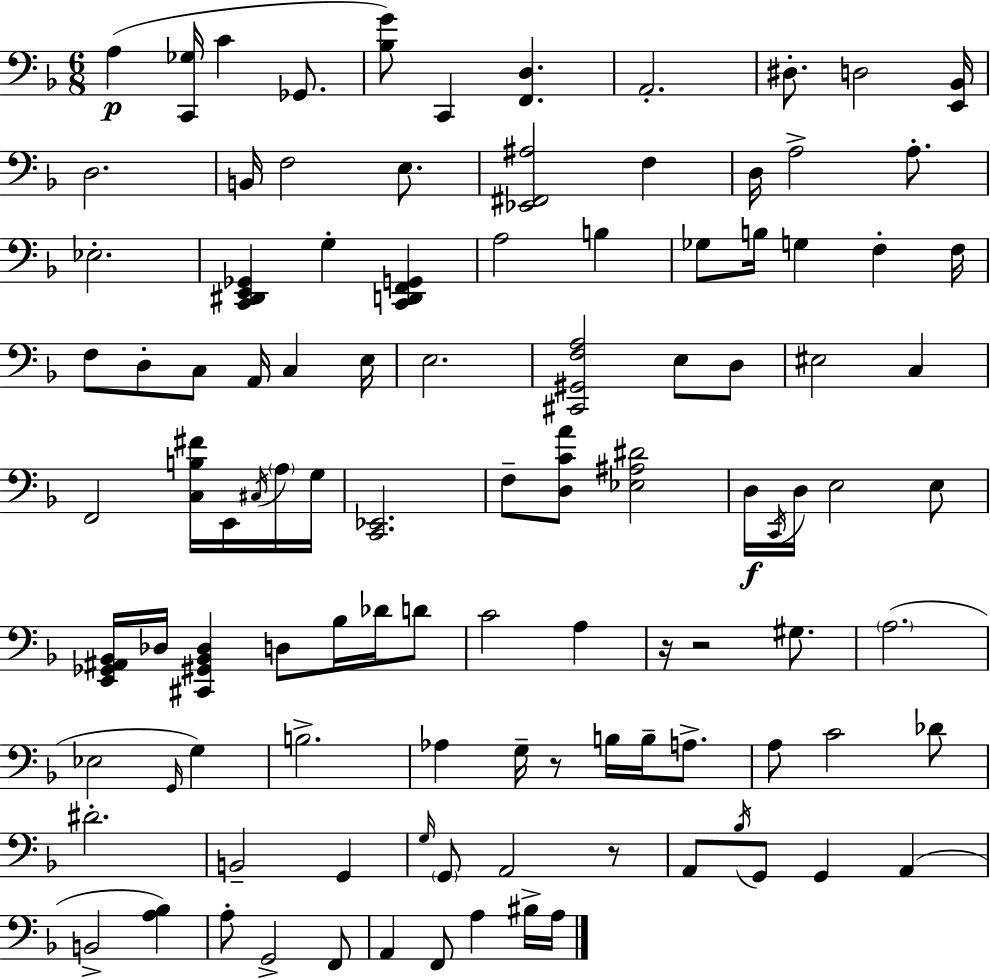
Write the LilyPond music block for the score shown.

{
  \clef bass
  \numericTimeSignature
  \time 6/8
  \key f \major
  a4(\p <c, ges>16 c'4 ges,8. | <bes g'>8) c,4 <f, d>4. | a,2.-. | dis8.-. d2 <e, bes,>16 | \break d2. | b,16 f2 e8. | <ees, fis, ais>2 f4 | d16 a2-> a8.-. | \break ees2.-. | <c, dis, e, ges,>4 g4-. <c, d, f, g,>4 | a2 b4 | ges8 b16 g4 f4-. f16 | \break f8 d8-. c8 a,16 c4 e16 | e2. | <cis, gis, f a>2 e8 d8 | eis2 c4 | \break f,2 <c b fis'>16 e,16 \acciaccatura { cis16 } \parenthesize a16 g16 | <c, ees,>2. | f8-- <d c' a'>8 <ees ais dis'>2 | d16\f \acciaccatura { c,16 } d16 e2 e8 | \break <e, ges, ais, bes,>16 des16 <cis, gis, bes, des>4 d8 bes16 des'16 d'8 | c'2 a4 | r16 r2 gis8. | \parenthesize a2.( | \break ees2 \grace { g,16 }) g4 | b2.-> | aes4 g16-- r8 b16 b16-- a8.-> | a8 c'2 des'8 | \break dis'2.-. | b,2-- g,4 | \grace { g16 } \parenthesize g,8 a,2 r8 | a,8 \acciaccatura { bes16 } g,8 g,4 a,4( | \break b,2-> <a bes>4) | a8-. g,2-> f,8 | a,4 f,8 a4 bis16-> a16 | \bar "|."
}